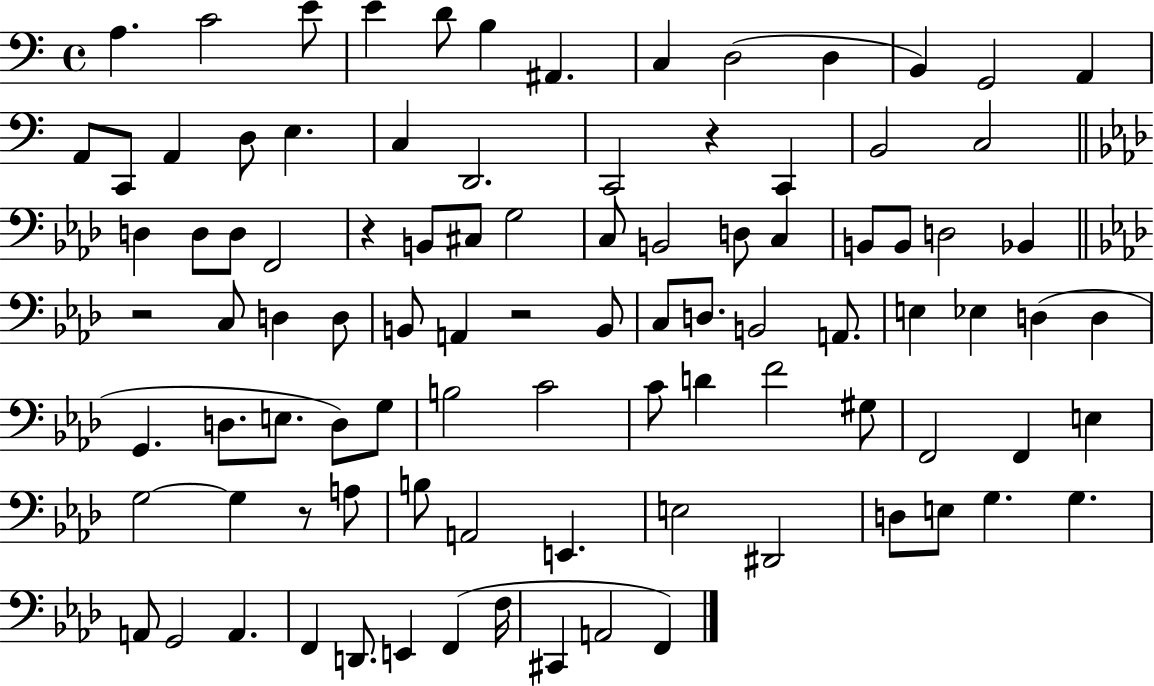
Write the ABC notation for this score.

X:1
T:
M:C
L:1/8
K:C clef=bass
A,3 C4 E | E2 D B,2 ^A,,3 | C,2 (D,4 D,2 | B,,2) G,,4 A,,2 |
A,, C,, A,,2 D, E,3 | C,2 D,,6 | C,,4 z2 C,,2 | B,,4 C,4 ||
K:Ab clef=bass
=D,2 =D, =D, F,,4 | z2 =B,, ^C, G,4 | C, =B,,4 =D, C,2 | =B,, =B,, =D,4 _B,,2 ||
K:Ab clef=bass
z4 C, =D,2 =D, | =B,, =A,,2 z4 =B,, | C, =D,3/2 =B,,4 =A,,3/2 | =E,2 _E,2 (=D,2 =D,2 |
G,,3 =D,3/2 =E,3/2 =D,) G, | =B,4 C4 | C =D2 F4 ^G, | F,,4 F,,2 =E,2 |
G,4- G,2 z =A, | =B, =A,,4 =E,,3 | =E,4 ^D,,4 | =D, =E, G,3 G,3 |
=A,, G,,4 =A,,3 | F,,2 =D,,3/2 =E,,2 (F,,2 F,/2 | ^C,,2 =A,,4 F,,2) |]